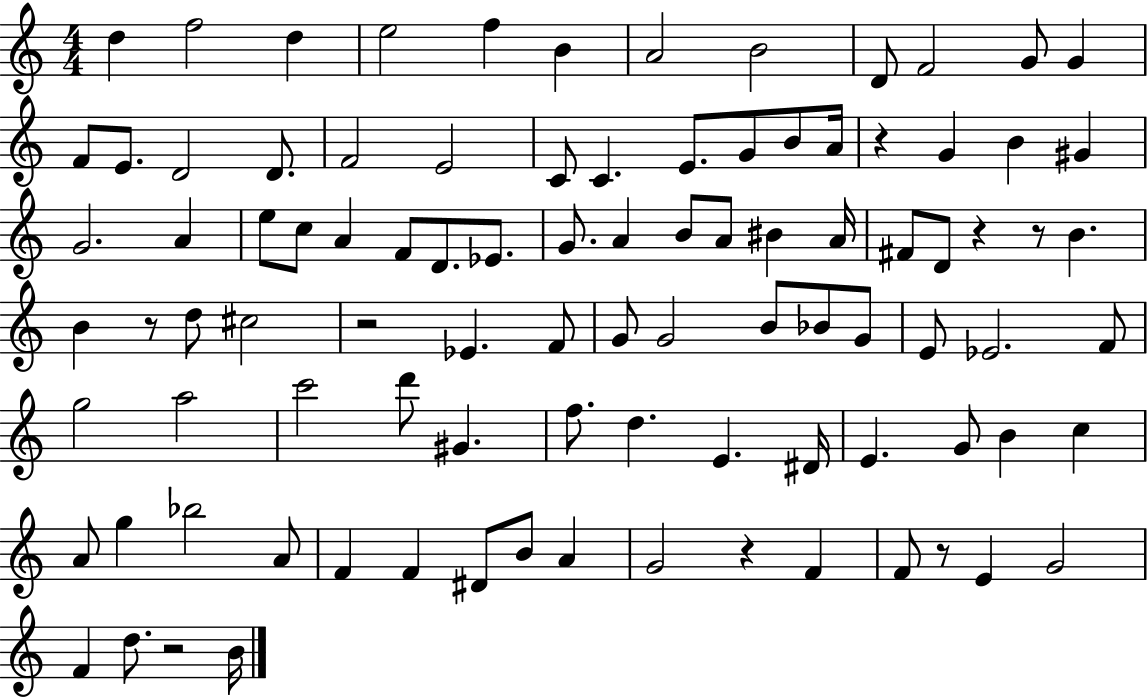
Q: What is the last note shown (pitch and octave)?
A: B4